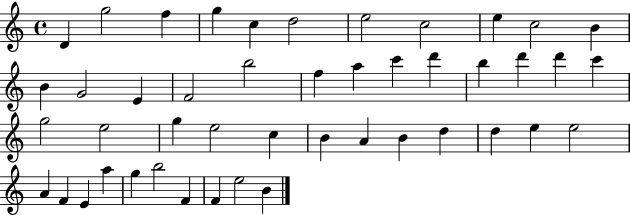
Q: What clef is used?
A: treble